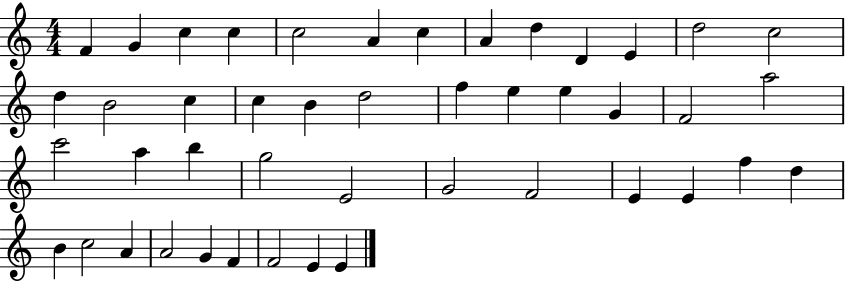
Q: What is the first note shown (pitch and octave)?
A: F4